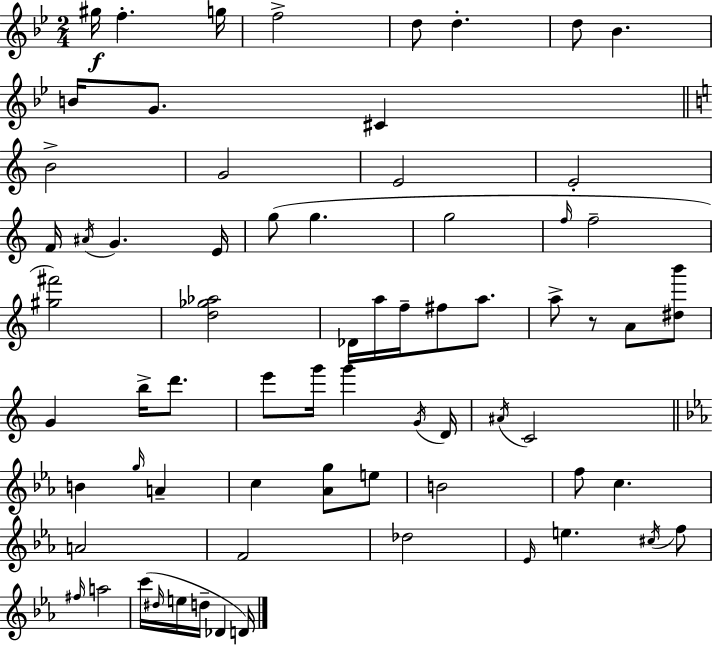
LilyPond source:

{
  \clef treble
  \numericTimeSignature
  \time 2/4
  \key g \minor
  gis''16\f f''4.-. g''16 | f''2-> | d''8 d''4.-. | d''8 bes'4. | \break b'16 g'8. cis'4 | \bar "||" \break \key a \minor b'2-> | g'2 | e'2 | e'2-. | \break f'16 \acciaccatura { ais'16 } g'4. e'16 | g''8( g''4. | g''2 | \grace { f''16 } f''2-- | \break <gis'' fis'''>2) | <d'' ges'' aes''>2 | des'16 a''16 f''16-- fis''8 a''8. | a''8-> r8 a'8 <dis'' b'''>8 | \break g'4 b''16-> d'''8. | e'''8 g'''16 g'''4 \acciaccatura { g'16 } d'16 | \acciaccatura { ais'16 } c'2 | \bar "||" \break \key ees \major b'4 \grace { g''16 } a'4-- | c''4 <aes' g''>8 e''8 | b'2 | f''8 c''4. | \break a'2 | f'2 | des''2 | \grace { ees'16 } e''4. \acciaccatura { cis''16 } f''8 | \break \grace { fis''16 } a''2 | c'''16( \grace { dis''16 } e''16 d''16-- des'4 d'16) | \bar "|."
}